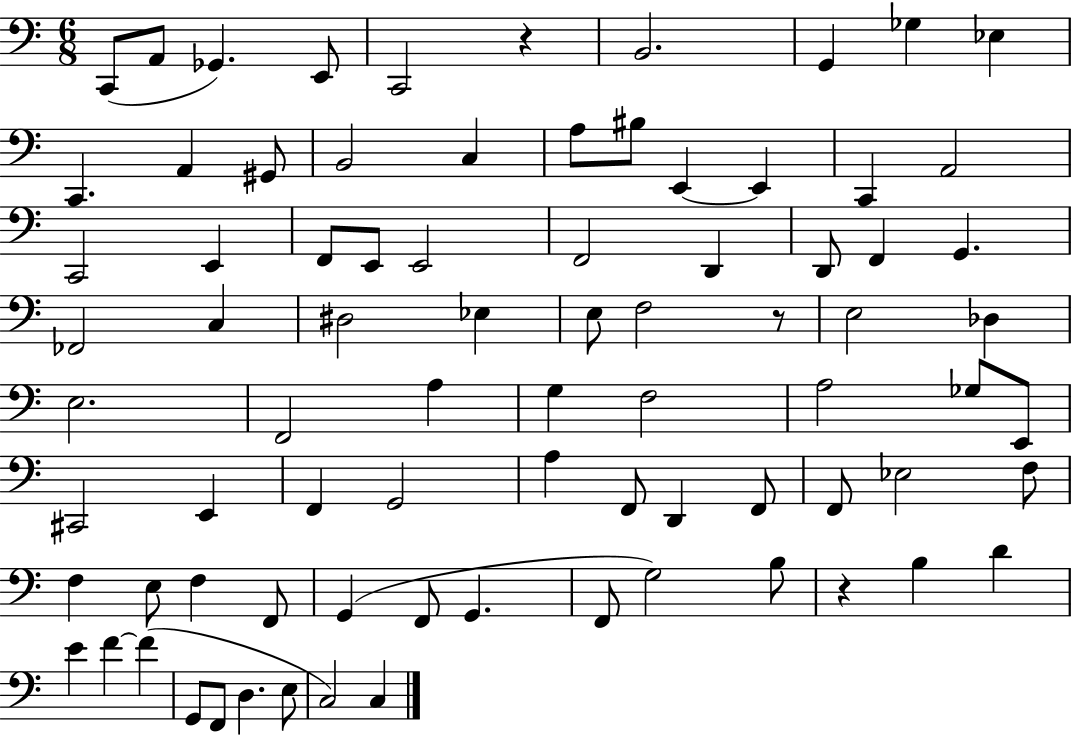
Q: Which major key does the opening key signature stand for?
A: C major